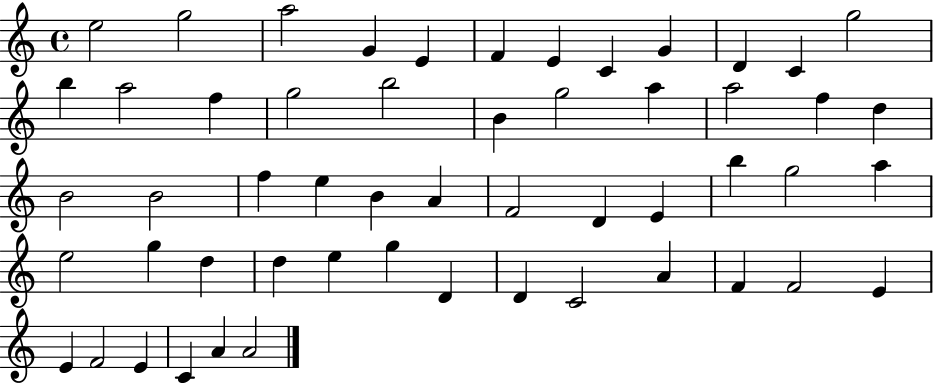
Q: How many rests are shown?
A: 0